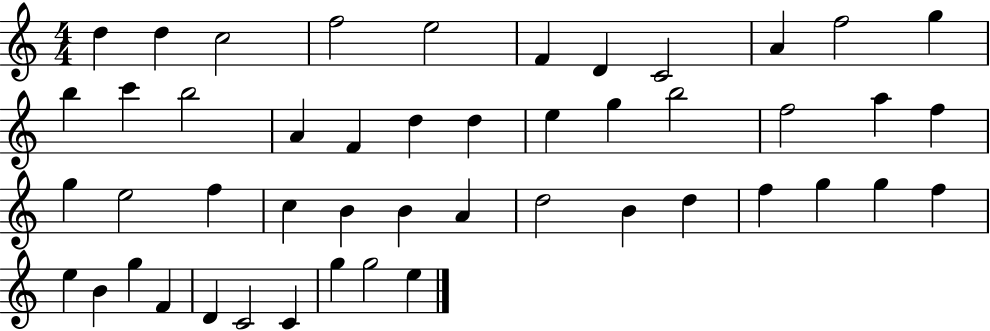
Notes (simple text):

D5/q D5/q C5/h F5/h E5/h F4/q D4/q C4/h A4/q F5/h G5/q B5/q C6/q B5/h A4/q F4/q D5/q D5/q E5/q G5/q B5/h F5/h A5/q F5/q G5/q E5/h F5/q C5/q B4/q B4/q A4/q D5/h B4/q D5/q F5/q G5/q G5/q F5/q E5/q B4/q G5/q F4/q D4/q C4/h C4/q G5/q G5/h E5/q